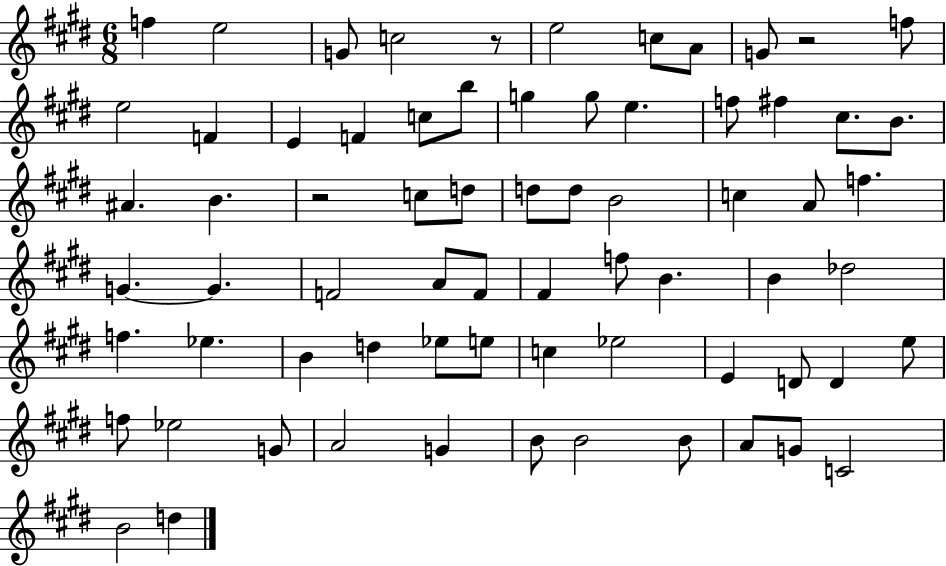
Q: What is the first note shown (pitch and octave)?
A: F5